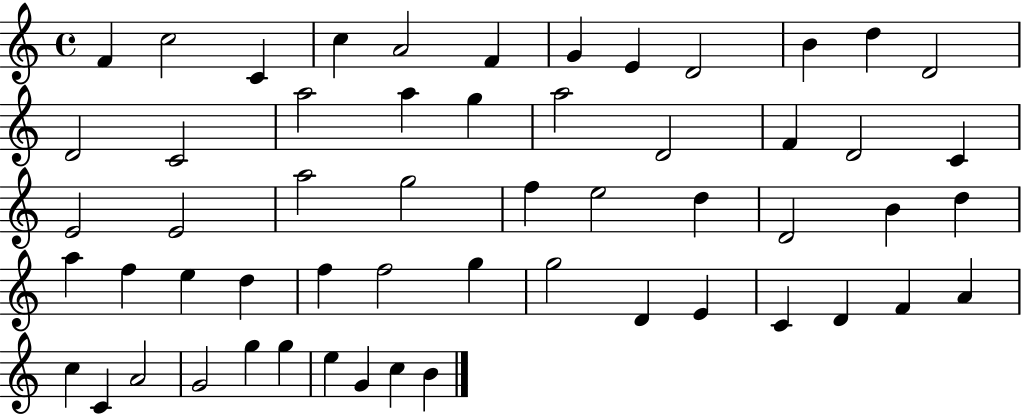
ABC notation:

X:1
T:
M:C
L:1/8
K:C
F2 c4 C2 | c2 A4 F2 | G2 E2 D4 | B2 d2 D4 |
D4 C4 | a4 a2 g2 | a4 D4 | F2 D4 C2 |
E4 E4 | a4 g4 | f2 e4 d2 | D4 B2 d2 |
a2 f2 e2 d2 | f2 f4 g2 | g4 D2 E2 | C2 D2 F2 A2 |
c2 C2 A4 | G4 g2 g2 | e2 G2 c2 B2 |]